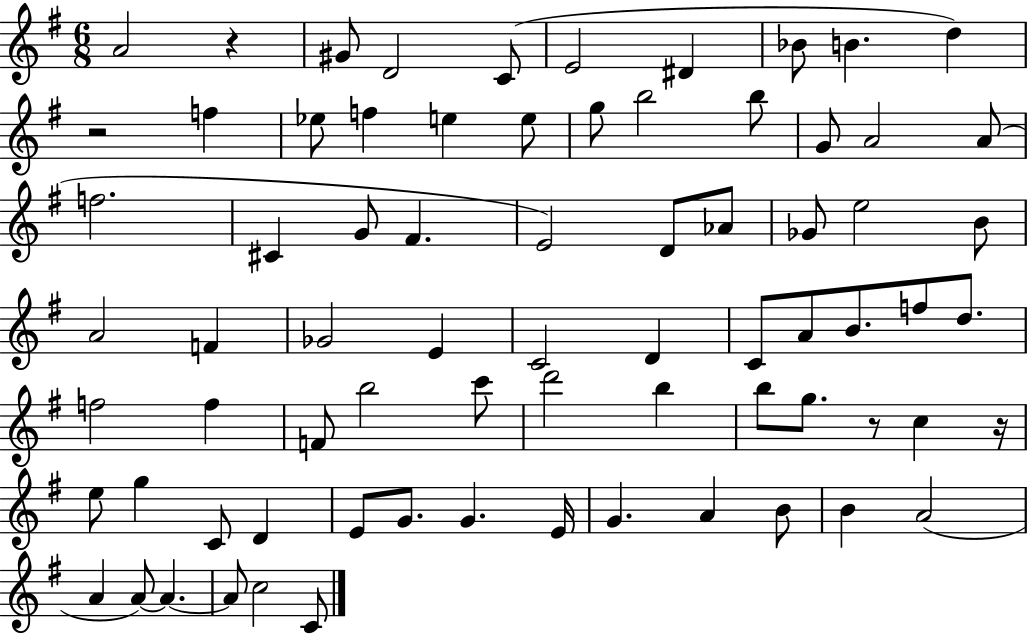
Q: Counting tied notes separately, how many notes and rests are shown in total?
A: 74